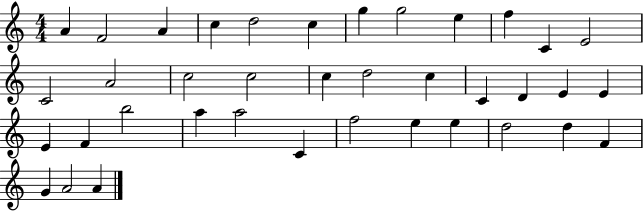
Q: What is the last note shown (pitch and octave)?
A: A4